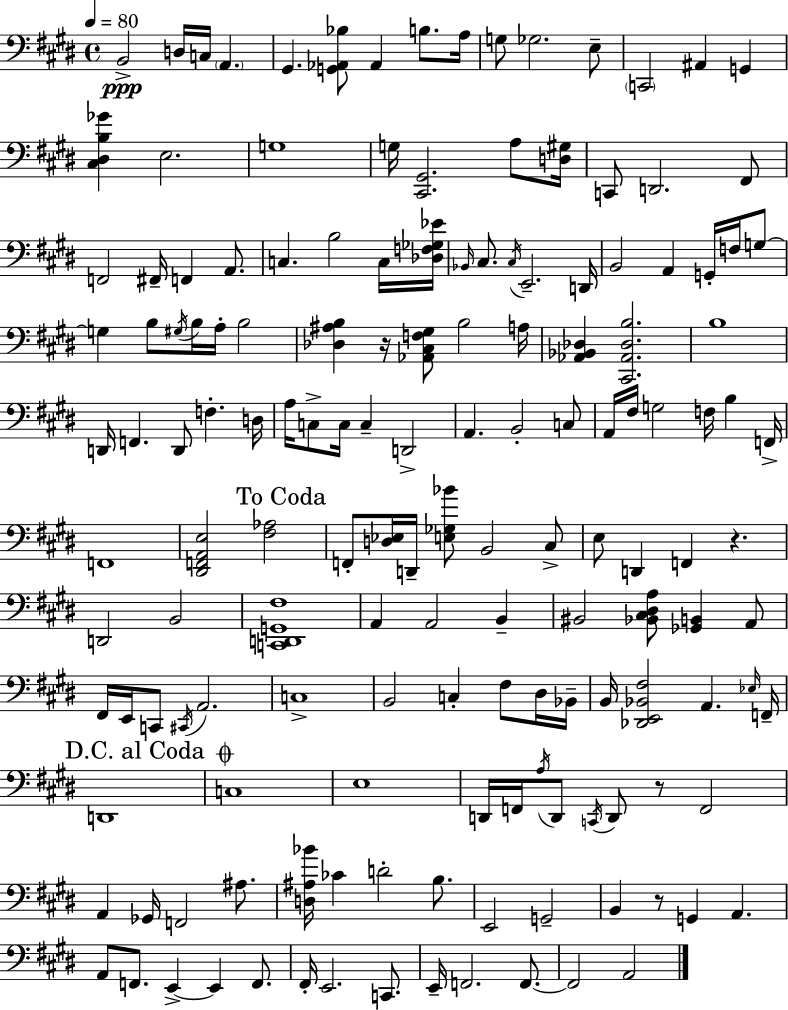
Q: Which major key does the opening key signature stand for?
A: E major